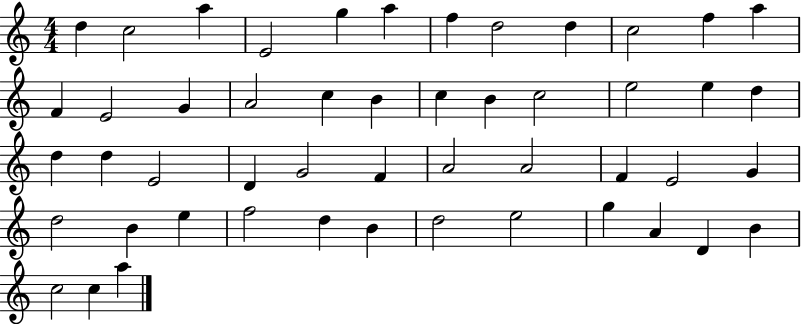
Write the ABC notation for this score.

X:1
T:
M:4/4
L:1/8
K:C
d2 c4 a2 | E4 g2 a2 | f2 d4 d2 | c4 f2 a2 |
F2 E4 G2 | A4 c2 B2 | c2 B2 c4 | e4 e2 d2 |
d2 d2 E4 | D2 G4 F2 | A4 A4 | F2 E4 G2 |
d4 B2 e2 | f4 d2 B2 | d4 e4 | g2 A2 D2 B2 |
c4 c2 a2 |]